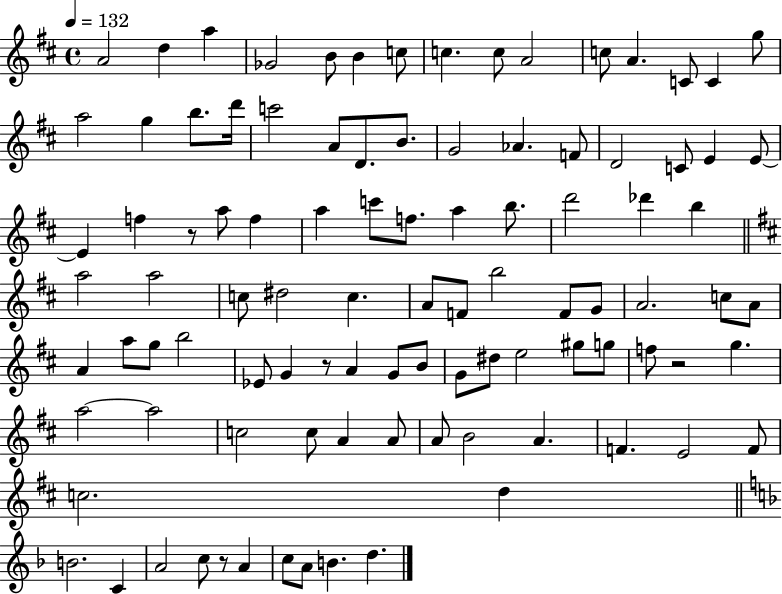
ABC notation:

X:1
T:
M:C
L:1/8
Q:1/4=132
K:D
A4 d2 a2 | _G4 B B2 =c | =c3 =c A4 | =c A3 =C =C2 g |
a4 g2 b3/2 d'/2 | =c'4 A D3/2 B3/2 | G4 _A3 =F | D4 =C E2 E- |
E2 =f2 z a =f2 | a2 =c' =f3/2 a2 b3/2 | d'4 _d'2 b2 ||
K:D
a4 a4 | =c ^d4 =c3 | A =F b4 =F G | A6 =c A |
A2 a g b4 | _E G2 z A2 G B | G ^d e4 ^g =g | =f z4 g3 |
a4- a4 | =c4 =c A2 A | A B4 A3 | =F3 E4 =F |
=c6 d2 ||
K:F
=B6 C2 | A4 c z A2 | c A =B3 d3 |]